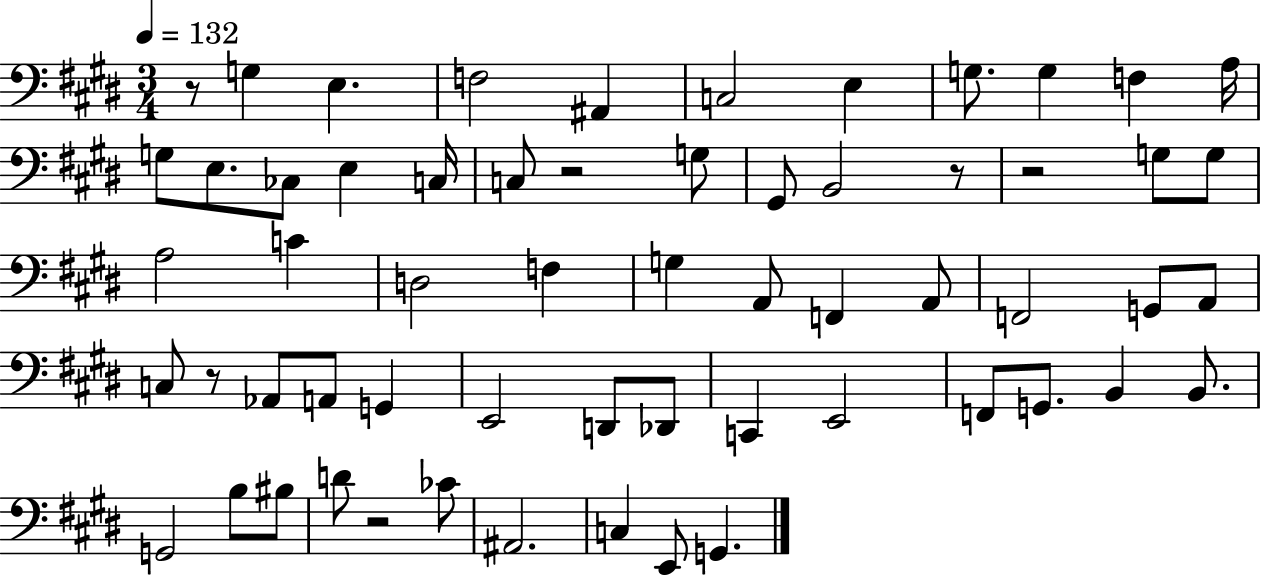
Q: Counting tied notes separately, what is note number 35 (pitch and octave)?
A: A2